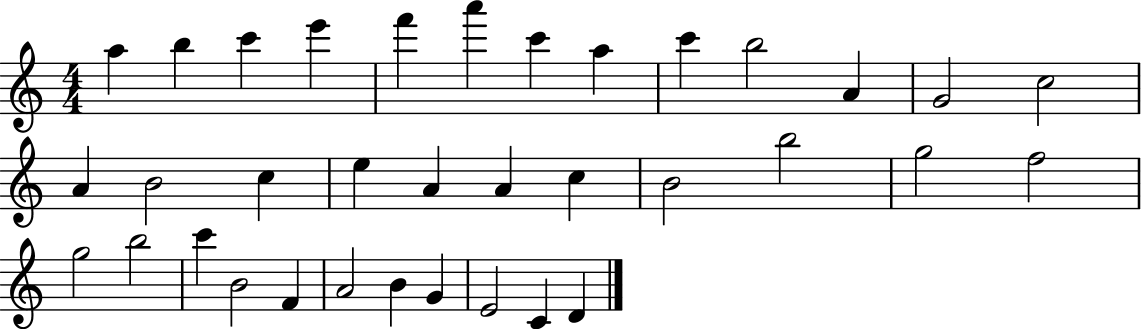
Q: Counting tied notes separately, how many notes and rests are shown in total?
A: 35